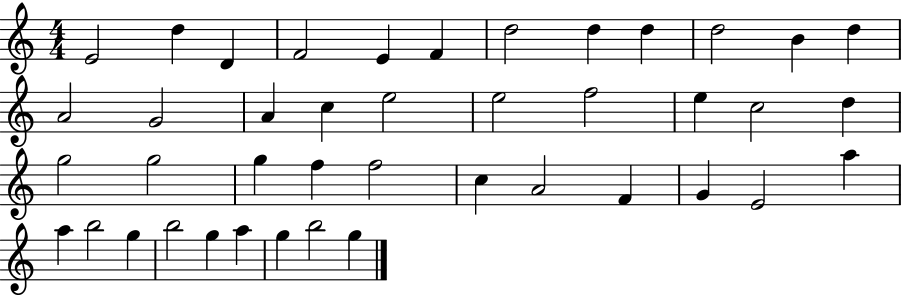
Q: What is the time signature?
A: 4/4